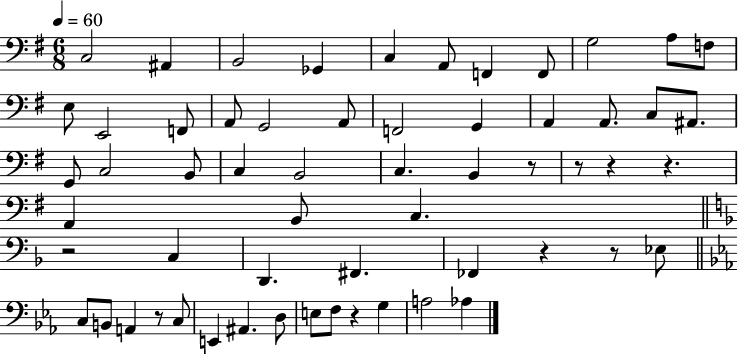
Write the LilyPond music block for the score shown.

{
  \clef bass
  \numericTimeSignature
  \time 6/8
  \key g \major
  \tempo 4 = 60
  c2 ais,4 | b,2 ges,4 | c4 a,8 f,4 f,8 | g2 a8 f8 | \break e8 e,2 f,8 | a,8 g,2 a,8 | f,2 g,4 | a,4 a,8. c8 ais,8. | \break g,8 c2 b,8 | c4 b,2 | c4. b,4 r8 | r8 r4 r4. | \break a,4 b,8 c4. | \bar "||" \break \key f \major r2 c4 | d,4. fis,4. | fes,4 r4 r8 ees8 | \bar "||" \break \key c \minor c8 b,8 a,4 r8 c8 | e,4 ais,4. d8 | e8 f8 r4 g4 | a2 aes4 | \break \bar "|."
}